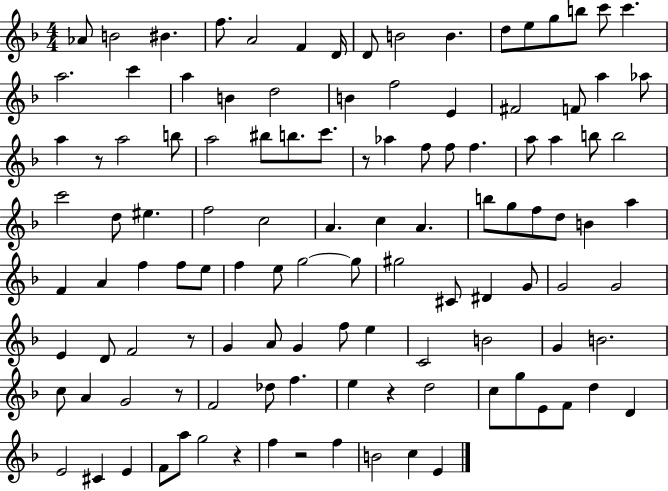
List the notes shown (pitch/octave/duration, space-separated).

Ab4/e B4/h B#4/q. F5/e. A4/h F4/q D4/s D4/e B4/h B4/q. D5/e E5/e G5/e B5/e C6/e C6/q. A5/h. C6/q A5/q B4/q D5/h B4/q F5/h E4/q F#4/h F4/e A5/q Ab5/e A5/q R/e A5/h B5/e A5/h B#5/e B5/e. C6/e. R/e Ab5/q F5/e F5/e F5/q. A5/e A5/q B5/e B5/h C6/h D5/e E#5/q. F5/h C5/h A4/q. C5/q A4/q. B5/e G5/e F5/e D5/e B4/q A5/q F4/q A4/q F5/q F5/e E5/e F5/q E5/e G5/h G5/e G#5/h C#4/e D#4/q G4/e G4/h G4/h E4/q D4/e F4/h R/e G4/q A4/e G4/q F5/e E5/q C4/h B4/h G4/q B4/h. C5/e A4/q G4/h R/e F4/h Db5/e F5/q. E5/q R/q D5/h C5/e G5/e E4/e F4/e D5/q D4/q E4/h C#4/q E4/q F4/e A5/e G5/h R/q F5/q R/h F5/q B4/h C5/q E4/q